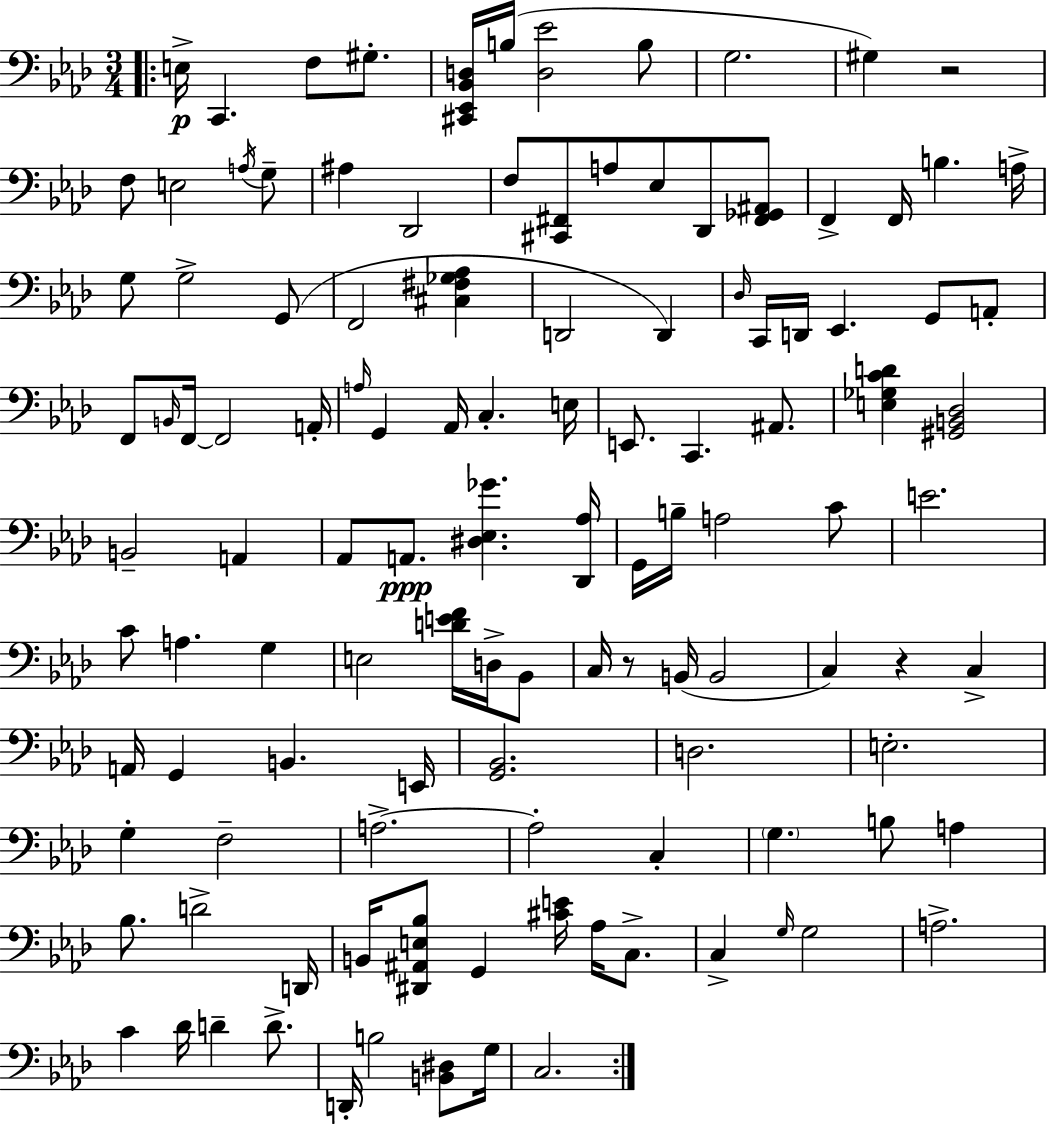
X:1
T:
M:3/4
L:1/8
K:Ab clef=bass
|: !p!!accent!=E,/2 C,,3 F, .^G,3/2 | [^C,,E,,B,,=D,]/2 (=B,/2 [=D,E]4 =B, | G,6 | ^G,2) z4 |
F, =E,4 {/=A,/2} !tenuto!G, | ^A,2 D,,4 | F, [^C,,^F,,] =A, E, D,, [^F,,_G,,^A,,] | !accent!F,,2 F,,/2 =B,3 !accent!=A,/2 |
G, !accent!G,4 (G,, | F,,4 [^C,^F,_G,A,]2 | =D,,4 =D,,2) | {D,/2} C,,/2 =D,,/2 E,,3 G,, .=A,, |
F,, {=B,,/2} F,,/2- F,,4 .=A,,/2 | {=A,/2} G,,2 _A,,/2 .C,3 =E,/2 | =E,,3/2 C,,3 ^A,,3/2 | [=E,_G,C=D]2 [^G,,=B,,_D,]4 |
!tenuto!=B,,4 =A,,2 | A,, !ppp!=A,,3/2 [^D,E,_G]3 [_D,,_A,]/2 | G,,/2 !tenuto!=B,/2 =A,4 C | =E6 |
C =A,3 G,2 | =E,4 [=D=EF]/2 !accent!=D,/2 B,, | C,/2 z (=B,,/2 =B,,4 | C,2) z2 !accent!C,2 |
=A,,/2 G,,2 =B,,3 =E,,/2 | [G,,B,,]6 | =D,6 | .=E,6 |
.G,2 !tenuto!F,4 | !accent!=A,6- | .=A,4 .C,2 | G,3 =B, =A,2 |
B,3/2 !accent!=D4 =D,,/2 | =B,,/2 [^D,,^A,,=E,_B,] G,,2 [^C=E]/2 _A,/2 !accent!=C,3/2 | !accent!C,2 {G,/2} G,4 | !accent!=A,6 |
C2 D/2 !tenuto!=D2 !accent!=D3/2 | .=D,,/2 =B,4 [=B,,^D,] G,/2 | C,6 :|